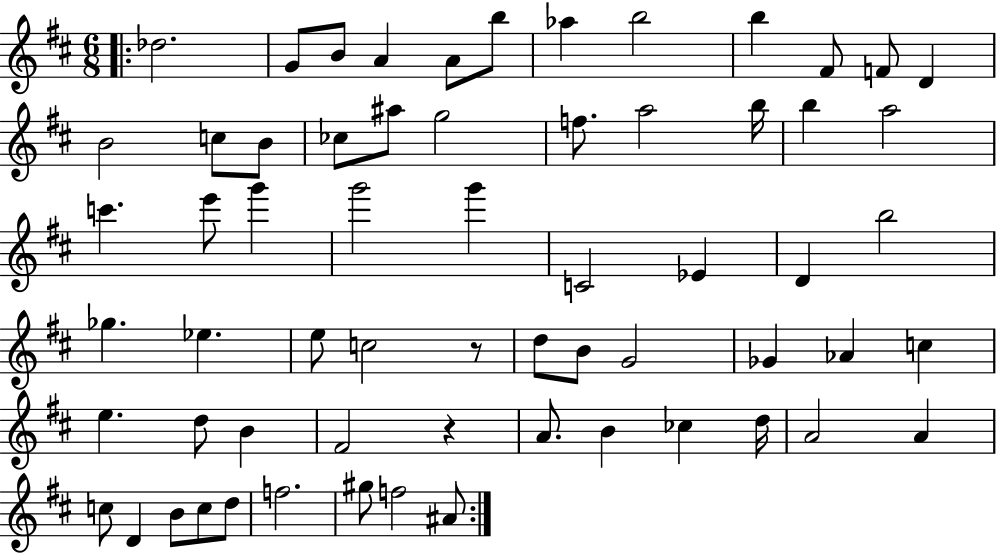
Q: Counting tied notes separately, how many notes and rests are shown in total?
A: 63